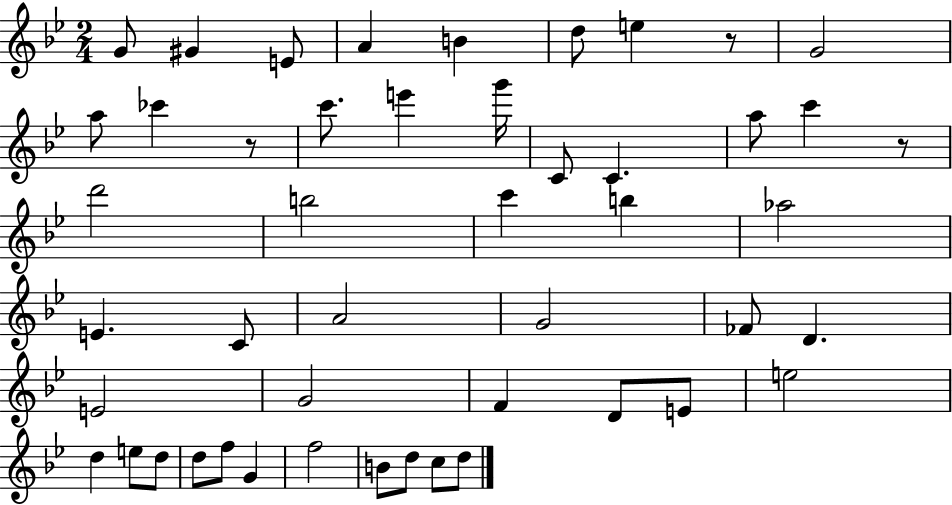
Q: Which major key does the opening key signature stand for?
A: Bb major